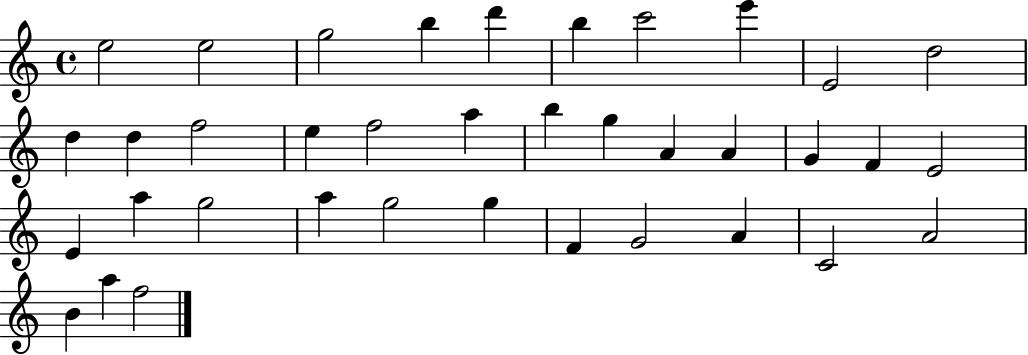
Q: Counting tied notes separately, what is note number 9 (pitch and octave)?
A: E4